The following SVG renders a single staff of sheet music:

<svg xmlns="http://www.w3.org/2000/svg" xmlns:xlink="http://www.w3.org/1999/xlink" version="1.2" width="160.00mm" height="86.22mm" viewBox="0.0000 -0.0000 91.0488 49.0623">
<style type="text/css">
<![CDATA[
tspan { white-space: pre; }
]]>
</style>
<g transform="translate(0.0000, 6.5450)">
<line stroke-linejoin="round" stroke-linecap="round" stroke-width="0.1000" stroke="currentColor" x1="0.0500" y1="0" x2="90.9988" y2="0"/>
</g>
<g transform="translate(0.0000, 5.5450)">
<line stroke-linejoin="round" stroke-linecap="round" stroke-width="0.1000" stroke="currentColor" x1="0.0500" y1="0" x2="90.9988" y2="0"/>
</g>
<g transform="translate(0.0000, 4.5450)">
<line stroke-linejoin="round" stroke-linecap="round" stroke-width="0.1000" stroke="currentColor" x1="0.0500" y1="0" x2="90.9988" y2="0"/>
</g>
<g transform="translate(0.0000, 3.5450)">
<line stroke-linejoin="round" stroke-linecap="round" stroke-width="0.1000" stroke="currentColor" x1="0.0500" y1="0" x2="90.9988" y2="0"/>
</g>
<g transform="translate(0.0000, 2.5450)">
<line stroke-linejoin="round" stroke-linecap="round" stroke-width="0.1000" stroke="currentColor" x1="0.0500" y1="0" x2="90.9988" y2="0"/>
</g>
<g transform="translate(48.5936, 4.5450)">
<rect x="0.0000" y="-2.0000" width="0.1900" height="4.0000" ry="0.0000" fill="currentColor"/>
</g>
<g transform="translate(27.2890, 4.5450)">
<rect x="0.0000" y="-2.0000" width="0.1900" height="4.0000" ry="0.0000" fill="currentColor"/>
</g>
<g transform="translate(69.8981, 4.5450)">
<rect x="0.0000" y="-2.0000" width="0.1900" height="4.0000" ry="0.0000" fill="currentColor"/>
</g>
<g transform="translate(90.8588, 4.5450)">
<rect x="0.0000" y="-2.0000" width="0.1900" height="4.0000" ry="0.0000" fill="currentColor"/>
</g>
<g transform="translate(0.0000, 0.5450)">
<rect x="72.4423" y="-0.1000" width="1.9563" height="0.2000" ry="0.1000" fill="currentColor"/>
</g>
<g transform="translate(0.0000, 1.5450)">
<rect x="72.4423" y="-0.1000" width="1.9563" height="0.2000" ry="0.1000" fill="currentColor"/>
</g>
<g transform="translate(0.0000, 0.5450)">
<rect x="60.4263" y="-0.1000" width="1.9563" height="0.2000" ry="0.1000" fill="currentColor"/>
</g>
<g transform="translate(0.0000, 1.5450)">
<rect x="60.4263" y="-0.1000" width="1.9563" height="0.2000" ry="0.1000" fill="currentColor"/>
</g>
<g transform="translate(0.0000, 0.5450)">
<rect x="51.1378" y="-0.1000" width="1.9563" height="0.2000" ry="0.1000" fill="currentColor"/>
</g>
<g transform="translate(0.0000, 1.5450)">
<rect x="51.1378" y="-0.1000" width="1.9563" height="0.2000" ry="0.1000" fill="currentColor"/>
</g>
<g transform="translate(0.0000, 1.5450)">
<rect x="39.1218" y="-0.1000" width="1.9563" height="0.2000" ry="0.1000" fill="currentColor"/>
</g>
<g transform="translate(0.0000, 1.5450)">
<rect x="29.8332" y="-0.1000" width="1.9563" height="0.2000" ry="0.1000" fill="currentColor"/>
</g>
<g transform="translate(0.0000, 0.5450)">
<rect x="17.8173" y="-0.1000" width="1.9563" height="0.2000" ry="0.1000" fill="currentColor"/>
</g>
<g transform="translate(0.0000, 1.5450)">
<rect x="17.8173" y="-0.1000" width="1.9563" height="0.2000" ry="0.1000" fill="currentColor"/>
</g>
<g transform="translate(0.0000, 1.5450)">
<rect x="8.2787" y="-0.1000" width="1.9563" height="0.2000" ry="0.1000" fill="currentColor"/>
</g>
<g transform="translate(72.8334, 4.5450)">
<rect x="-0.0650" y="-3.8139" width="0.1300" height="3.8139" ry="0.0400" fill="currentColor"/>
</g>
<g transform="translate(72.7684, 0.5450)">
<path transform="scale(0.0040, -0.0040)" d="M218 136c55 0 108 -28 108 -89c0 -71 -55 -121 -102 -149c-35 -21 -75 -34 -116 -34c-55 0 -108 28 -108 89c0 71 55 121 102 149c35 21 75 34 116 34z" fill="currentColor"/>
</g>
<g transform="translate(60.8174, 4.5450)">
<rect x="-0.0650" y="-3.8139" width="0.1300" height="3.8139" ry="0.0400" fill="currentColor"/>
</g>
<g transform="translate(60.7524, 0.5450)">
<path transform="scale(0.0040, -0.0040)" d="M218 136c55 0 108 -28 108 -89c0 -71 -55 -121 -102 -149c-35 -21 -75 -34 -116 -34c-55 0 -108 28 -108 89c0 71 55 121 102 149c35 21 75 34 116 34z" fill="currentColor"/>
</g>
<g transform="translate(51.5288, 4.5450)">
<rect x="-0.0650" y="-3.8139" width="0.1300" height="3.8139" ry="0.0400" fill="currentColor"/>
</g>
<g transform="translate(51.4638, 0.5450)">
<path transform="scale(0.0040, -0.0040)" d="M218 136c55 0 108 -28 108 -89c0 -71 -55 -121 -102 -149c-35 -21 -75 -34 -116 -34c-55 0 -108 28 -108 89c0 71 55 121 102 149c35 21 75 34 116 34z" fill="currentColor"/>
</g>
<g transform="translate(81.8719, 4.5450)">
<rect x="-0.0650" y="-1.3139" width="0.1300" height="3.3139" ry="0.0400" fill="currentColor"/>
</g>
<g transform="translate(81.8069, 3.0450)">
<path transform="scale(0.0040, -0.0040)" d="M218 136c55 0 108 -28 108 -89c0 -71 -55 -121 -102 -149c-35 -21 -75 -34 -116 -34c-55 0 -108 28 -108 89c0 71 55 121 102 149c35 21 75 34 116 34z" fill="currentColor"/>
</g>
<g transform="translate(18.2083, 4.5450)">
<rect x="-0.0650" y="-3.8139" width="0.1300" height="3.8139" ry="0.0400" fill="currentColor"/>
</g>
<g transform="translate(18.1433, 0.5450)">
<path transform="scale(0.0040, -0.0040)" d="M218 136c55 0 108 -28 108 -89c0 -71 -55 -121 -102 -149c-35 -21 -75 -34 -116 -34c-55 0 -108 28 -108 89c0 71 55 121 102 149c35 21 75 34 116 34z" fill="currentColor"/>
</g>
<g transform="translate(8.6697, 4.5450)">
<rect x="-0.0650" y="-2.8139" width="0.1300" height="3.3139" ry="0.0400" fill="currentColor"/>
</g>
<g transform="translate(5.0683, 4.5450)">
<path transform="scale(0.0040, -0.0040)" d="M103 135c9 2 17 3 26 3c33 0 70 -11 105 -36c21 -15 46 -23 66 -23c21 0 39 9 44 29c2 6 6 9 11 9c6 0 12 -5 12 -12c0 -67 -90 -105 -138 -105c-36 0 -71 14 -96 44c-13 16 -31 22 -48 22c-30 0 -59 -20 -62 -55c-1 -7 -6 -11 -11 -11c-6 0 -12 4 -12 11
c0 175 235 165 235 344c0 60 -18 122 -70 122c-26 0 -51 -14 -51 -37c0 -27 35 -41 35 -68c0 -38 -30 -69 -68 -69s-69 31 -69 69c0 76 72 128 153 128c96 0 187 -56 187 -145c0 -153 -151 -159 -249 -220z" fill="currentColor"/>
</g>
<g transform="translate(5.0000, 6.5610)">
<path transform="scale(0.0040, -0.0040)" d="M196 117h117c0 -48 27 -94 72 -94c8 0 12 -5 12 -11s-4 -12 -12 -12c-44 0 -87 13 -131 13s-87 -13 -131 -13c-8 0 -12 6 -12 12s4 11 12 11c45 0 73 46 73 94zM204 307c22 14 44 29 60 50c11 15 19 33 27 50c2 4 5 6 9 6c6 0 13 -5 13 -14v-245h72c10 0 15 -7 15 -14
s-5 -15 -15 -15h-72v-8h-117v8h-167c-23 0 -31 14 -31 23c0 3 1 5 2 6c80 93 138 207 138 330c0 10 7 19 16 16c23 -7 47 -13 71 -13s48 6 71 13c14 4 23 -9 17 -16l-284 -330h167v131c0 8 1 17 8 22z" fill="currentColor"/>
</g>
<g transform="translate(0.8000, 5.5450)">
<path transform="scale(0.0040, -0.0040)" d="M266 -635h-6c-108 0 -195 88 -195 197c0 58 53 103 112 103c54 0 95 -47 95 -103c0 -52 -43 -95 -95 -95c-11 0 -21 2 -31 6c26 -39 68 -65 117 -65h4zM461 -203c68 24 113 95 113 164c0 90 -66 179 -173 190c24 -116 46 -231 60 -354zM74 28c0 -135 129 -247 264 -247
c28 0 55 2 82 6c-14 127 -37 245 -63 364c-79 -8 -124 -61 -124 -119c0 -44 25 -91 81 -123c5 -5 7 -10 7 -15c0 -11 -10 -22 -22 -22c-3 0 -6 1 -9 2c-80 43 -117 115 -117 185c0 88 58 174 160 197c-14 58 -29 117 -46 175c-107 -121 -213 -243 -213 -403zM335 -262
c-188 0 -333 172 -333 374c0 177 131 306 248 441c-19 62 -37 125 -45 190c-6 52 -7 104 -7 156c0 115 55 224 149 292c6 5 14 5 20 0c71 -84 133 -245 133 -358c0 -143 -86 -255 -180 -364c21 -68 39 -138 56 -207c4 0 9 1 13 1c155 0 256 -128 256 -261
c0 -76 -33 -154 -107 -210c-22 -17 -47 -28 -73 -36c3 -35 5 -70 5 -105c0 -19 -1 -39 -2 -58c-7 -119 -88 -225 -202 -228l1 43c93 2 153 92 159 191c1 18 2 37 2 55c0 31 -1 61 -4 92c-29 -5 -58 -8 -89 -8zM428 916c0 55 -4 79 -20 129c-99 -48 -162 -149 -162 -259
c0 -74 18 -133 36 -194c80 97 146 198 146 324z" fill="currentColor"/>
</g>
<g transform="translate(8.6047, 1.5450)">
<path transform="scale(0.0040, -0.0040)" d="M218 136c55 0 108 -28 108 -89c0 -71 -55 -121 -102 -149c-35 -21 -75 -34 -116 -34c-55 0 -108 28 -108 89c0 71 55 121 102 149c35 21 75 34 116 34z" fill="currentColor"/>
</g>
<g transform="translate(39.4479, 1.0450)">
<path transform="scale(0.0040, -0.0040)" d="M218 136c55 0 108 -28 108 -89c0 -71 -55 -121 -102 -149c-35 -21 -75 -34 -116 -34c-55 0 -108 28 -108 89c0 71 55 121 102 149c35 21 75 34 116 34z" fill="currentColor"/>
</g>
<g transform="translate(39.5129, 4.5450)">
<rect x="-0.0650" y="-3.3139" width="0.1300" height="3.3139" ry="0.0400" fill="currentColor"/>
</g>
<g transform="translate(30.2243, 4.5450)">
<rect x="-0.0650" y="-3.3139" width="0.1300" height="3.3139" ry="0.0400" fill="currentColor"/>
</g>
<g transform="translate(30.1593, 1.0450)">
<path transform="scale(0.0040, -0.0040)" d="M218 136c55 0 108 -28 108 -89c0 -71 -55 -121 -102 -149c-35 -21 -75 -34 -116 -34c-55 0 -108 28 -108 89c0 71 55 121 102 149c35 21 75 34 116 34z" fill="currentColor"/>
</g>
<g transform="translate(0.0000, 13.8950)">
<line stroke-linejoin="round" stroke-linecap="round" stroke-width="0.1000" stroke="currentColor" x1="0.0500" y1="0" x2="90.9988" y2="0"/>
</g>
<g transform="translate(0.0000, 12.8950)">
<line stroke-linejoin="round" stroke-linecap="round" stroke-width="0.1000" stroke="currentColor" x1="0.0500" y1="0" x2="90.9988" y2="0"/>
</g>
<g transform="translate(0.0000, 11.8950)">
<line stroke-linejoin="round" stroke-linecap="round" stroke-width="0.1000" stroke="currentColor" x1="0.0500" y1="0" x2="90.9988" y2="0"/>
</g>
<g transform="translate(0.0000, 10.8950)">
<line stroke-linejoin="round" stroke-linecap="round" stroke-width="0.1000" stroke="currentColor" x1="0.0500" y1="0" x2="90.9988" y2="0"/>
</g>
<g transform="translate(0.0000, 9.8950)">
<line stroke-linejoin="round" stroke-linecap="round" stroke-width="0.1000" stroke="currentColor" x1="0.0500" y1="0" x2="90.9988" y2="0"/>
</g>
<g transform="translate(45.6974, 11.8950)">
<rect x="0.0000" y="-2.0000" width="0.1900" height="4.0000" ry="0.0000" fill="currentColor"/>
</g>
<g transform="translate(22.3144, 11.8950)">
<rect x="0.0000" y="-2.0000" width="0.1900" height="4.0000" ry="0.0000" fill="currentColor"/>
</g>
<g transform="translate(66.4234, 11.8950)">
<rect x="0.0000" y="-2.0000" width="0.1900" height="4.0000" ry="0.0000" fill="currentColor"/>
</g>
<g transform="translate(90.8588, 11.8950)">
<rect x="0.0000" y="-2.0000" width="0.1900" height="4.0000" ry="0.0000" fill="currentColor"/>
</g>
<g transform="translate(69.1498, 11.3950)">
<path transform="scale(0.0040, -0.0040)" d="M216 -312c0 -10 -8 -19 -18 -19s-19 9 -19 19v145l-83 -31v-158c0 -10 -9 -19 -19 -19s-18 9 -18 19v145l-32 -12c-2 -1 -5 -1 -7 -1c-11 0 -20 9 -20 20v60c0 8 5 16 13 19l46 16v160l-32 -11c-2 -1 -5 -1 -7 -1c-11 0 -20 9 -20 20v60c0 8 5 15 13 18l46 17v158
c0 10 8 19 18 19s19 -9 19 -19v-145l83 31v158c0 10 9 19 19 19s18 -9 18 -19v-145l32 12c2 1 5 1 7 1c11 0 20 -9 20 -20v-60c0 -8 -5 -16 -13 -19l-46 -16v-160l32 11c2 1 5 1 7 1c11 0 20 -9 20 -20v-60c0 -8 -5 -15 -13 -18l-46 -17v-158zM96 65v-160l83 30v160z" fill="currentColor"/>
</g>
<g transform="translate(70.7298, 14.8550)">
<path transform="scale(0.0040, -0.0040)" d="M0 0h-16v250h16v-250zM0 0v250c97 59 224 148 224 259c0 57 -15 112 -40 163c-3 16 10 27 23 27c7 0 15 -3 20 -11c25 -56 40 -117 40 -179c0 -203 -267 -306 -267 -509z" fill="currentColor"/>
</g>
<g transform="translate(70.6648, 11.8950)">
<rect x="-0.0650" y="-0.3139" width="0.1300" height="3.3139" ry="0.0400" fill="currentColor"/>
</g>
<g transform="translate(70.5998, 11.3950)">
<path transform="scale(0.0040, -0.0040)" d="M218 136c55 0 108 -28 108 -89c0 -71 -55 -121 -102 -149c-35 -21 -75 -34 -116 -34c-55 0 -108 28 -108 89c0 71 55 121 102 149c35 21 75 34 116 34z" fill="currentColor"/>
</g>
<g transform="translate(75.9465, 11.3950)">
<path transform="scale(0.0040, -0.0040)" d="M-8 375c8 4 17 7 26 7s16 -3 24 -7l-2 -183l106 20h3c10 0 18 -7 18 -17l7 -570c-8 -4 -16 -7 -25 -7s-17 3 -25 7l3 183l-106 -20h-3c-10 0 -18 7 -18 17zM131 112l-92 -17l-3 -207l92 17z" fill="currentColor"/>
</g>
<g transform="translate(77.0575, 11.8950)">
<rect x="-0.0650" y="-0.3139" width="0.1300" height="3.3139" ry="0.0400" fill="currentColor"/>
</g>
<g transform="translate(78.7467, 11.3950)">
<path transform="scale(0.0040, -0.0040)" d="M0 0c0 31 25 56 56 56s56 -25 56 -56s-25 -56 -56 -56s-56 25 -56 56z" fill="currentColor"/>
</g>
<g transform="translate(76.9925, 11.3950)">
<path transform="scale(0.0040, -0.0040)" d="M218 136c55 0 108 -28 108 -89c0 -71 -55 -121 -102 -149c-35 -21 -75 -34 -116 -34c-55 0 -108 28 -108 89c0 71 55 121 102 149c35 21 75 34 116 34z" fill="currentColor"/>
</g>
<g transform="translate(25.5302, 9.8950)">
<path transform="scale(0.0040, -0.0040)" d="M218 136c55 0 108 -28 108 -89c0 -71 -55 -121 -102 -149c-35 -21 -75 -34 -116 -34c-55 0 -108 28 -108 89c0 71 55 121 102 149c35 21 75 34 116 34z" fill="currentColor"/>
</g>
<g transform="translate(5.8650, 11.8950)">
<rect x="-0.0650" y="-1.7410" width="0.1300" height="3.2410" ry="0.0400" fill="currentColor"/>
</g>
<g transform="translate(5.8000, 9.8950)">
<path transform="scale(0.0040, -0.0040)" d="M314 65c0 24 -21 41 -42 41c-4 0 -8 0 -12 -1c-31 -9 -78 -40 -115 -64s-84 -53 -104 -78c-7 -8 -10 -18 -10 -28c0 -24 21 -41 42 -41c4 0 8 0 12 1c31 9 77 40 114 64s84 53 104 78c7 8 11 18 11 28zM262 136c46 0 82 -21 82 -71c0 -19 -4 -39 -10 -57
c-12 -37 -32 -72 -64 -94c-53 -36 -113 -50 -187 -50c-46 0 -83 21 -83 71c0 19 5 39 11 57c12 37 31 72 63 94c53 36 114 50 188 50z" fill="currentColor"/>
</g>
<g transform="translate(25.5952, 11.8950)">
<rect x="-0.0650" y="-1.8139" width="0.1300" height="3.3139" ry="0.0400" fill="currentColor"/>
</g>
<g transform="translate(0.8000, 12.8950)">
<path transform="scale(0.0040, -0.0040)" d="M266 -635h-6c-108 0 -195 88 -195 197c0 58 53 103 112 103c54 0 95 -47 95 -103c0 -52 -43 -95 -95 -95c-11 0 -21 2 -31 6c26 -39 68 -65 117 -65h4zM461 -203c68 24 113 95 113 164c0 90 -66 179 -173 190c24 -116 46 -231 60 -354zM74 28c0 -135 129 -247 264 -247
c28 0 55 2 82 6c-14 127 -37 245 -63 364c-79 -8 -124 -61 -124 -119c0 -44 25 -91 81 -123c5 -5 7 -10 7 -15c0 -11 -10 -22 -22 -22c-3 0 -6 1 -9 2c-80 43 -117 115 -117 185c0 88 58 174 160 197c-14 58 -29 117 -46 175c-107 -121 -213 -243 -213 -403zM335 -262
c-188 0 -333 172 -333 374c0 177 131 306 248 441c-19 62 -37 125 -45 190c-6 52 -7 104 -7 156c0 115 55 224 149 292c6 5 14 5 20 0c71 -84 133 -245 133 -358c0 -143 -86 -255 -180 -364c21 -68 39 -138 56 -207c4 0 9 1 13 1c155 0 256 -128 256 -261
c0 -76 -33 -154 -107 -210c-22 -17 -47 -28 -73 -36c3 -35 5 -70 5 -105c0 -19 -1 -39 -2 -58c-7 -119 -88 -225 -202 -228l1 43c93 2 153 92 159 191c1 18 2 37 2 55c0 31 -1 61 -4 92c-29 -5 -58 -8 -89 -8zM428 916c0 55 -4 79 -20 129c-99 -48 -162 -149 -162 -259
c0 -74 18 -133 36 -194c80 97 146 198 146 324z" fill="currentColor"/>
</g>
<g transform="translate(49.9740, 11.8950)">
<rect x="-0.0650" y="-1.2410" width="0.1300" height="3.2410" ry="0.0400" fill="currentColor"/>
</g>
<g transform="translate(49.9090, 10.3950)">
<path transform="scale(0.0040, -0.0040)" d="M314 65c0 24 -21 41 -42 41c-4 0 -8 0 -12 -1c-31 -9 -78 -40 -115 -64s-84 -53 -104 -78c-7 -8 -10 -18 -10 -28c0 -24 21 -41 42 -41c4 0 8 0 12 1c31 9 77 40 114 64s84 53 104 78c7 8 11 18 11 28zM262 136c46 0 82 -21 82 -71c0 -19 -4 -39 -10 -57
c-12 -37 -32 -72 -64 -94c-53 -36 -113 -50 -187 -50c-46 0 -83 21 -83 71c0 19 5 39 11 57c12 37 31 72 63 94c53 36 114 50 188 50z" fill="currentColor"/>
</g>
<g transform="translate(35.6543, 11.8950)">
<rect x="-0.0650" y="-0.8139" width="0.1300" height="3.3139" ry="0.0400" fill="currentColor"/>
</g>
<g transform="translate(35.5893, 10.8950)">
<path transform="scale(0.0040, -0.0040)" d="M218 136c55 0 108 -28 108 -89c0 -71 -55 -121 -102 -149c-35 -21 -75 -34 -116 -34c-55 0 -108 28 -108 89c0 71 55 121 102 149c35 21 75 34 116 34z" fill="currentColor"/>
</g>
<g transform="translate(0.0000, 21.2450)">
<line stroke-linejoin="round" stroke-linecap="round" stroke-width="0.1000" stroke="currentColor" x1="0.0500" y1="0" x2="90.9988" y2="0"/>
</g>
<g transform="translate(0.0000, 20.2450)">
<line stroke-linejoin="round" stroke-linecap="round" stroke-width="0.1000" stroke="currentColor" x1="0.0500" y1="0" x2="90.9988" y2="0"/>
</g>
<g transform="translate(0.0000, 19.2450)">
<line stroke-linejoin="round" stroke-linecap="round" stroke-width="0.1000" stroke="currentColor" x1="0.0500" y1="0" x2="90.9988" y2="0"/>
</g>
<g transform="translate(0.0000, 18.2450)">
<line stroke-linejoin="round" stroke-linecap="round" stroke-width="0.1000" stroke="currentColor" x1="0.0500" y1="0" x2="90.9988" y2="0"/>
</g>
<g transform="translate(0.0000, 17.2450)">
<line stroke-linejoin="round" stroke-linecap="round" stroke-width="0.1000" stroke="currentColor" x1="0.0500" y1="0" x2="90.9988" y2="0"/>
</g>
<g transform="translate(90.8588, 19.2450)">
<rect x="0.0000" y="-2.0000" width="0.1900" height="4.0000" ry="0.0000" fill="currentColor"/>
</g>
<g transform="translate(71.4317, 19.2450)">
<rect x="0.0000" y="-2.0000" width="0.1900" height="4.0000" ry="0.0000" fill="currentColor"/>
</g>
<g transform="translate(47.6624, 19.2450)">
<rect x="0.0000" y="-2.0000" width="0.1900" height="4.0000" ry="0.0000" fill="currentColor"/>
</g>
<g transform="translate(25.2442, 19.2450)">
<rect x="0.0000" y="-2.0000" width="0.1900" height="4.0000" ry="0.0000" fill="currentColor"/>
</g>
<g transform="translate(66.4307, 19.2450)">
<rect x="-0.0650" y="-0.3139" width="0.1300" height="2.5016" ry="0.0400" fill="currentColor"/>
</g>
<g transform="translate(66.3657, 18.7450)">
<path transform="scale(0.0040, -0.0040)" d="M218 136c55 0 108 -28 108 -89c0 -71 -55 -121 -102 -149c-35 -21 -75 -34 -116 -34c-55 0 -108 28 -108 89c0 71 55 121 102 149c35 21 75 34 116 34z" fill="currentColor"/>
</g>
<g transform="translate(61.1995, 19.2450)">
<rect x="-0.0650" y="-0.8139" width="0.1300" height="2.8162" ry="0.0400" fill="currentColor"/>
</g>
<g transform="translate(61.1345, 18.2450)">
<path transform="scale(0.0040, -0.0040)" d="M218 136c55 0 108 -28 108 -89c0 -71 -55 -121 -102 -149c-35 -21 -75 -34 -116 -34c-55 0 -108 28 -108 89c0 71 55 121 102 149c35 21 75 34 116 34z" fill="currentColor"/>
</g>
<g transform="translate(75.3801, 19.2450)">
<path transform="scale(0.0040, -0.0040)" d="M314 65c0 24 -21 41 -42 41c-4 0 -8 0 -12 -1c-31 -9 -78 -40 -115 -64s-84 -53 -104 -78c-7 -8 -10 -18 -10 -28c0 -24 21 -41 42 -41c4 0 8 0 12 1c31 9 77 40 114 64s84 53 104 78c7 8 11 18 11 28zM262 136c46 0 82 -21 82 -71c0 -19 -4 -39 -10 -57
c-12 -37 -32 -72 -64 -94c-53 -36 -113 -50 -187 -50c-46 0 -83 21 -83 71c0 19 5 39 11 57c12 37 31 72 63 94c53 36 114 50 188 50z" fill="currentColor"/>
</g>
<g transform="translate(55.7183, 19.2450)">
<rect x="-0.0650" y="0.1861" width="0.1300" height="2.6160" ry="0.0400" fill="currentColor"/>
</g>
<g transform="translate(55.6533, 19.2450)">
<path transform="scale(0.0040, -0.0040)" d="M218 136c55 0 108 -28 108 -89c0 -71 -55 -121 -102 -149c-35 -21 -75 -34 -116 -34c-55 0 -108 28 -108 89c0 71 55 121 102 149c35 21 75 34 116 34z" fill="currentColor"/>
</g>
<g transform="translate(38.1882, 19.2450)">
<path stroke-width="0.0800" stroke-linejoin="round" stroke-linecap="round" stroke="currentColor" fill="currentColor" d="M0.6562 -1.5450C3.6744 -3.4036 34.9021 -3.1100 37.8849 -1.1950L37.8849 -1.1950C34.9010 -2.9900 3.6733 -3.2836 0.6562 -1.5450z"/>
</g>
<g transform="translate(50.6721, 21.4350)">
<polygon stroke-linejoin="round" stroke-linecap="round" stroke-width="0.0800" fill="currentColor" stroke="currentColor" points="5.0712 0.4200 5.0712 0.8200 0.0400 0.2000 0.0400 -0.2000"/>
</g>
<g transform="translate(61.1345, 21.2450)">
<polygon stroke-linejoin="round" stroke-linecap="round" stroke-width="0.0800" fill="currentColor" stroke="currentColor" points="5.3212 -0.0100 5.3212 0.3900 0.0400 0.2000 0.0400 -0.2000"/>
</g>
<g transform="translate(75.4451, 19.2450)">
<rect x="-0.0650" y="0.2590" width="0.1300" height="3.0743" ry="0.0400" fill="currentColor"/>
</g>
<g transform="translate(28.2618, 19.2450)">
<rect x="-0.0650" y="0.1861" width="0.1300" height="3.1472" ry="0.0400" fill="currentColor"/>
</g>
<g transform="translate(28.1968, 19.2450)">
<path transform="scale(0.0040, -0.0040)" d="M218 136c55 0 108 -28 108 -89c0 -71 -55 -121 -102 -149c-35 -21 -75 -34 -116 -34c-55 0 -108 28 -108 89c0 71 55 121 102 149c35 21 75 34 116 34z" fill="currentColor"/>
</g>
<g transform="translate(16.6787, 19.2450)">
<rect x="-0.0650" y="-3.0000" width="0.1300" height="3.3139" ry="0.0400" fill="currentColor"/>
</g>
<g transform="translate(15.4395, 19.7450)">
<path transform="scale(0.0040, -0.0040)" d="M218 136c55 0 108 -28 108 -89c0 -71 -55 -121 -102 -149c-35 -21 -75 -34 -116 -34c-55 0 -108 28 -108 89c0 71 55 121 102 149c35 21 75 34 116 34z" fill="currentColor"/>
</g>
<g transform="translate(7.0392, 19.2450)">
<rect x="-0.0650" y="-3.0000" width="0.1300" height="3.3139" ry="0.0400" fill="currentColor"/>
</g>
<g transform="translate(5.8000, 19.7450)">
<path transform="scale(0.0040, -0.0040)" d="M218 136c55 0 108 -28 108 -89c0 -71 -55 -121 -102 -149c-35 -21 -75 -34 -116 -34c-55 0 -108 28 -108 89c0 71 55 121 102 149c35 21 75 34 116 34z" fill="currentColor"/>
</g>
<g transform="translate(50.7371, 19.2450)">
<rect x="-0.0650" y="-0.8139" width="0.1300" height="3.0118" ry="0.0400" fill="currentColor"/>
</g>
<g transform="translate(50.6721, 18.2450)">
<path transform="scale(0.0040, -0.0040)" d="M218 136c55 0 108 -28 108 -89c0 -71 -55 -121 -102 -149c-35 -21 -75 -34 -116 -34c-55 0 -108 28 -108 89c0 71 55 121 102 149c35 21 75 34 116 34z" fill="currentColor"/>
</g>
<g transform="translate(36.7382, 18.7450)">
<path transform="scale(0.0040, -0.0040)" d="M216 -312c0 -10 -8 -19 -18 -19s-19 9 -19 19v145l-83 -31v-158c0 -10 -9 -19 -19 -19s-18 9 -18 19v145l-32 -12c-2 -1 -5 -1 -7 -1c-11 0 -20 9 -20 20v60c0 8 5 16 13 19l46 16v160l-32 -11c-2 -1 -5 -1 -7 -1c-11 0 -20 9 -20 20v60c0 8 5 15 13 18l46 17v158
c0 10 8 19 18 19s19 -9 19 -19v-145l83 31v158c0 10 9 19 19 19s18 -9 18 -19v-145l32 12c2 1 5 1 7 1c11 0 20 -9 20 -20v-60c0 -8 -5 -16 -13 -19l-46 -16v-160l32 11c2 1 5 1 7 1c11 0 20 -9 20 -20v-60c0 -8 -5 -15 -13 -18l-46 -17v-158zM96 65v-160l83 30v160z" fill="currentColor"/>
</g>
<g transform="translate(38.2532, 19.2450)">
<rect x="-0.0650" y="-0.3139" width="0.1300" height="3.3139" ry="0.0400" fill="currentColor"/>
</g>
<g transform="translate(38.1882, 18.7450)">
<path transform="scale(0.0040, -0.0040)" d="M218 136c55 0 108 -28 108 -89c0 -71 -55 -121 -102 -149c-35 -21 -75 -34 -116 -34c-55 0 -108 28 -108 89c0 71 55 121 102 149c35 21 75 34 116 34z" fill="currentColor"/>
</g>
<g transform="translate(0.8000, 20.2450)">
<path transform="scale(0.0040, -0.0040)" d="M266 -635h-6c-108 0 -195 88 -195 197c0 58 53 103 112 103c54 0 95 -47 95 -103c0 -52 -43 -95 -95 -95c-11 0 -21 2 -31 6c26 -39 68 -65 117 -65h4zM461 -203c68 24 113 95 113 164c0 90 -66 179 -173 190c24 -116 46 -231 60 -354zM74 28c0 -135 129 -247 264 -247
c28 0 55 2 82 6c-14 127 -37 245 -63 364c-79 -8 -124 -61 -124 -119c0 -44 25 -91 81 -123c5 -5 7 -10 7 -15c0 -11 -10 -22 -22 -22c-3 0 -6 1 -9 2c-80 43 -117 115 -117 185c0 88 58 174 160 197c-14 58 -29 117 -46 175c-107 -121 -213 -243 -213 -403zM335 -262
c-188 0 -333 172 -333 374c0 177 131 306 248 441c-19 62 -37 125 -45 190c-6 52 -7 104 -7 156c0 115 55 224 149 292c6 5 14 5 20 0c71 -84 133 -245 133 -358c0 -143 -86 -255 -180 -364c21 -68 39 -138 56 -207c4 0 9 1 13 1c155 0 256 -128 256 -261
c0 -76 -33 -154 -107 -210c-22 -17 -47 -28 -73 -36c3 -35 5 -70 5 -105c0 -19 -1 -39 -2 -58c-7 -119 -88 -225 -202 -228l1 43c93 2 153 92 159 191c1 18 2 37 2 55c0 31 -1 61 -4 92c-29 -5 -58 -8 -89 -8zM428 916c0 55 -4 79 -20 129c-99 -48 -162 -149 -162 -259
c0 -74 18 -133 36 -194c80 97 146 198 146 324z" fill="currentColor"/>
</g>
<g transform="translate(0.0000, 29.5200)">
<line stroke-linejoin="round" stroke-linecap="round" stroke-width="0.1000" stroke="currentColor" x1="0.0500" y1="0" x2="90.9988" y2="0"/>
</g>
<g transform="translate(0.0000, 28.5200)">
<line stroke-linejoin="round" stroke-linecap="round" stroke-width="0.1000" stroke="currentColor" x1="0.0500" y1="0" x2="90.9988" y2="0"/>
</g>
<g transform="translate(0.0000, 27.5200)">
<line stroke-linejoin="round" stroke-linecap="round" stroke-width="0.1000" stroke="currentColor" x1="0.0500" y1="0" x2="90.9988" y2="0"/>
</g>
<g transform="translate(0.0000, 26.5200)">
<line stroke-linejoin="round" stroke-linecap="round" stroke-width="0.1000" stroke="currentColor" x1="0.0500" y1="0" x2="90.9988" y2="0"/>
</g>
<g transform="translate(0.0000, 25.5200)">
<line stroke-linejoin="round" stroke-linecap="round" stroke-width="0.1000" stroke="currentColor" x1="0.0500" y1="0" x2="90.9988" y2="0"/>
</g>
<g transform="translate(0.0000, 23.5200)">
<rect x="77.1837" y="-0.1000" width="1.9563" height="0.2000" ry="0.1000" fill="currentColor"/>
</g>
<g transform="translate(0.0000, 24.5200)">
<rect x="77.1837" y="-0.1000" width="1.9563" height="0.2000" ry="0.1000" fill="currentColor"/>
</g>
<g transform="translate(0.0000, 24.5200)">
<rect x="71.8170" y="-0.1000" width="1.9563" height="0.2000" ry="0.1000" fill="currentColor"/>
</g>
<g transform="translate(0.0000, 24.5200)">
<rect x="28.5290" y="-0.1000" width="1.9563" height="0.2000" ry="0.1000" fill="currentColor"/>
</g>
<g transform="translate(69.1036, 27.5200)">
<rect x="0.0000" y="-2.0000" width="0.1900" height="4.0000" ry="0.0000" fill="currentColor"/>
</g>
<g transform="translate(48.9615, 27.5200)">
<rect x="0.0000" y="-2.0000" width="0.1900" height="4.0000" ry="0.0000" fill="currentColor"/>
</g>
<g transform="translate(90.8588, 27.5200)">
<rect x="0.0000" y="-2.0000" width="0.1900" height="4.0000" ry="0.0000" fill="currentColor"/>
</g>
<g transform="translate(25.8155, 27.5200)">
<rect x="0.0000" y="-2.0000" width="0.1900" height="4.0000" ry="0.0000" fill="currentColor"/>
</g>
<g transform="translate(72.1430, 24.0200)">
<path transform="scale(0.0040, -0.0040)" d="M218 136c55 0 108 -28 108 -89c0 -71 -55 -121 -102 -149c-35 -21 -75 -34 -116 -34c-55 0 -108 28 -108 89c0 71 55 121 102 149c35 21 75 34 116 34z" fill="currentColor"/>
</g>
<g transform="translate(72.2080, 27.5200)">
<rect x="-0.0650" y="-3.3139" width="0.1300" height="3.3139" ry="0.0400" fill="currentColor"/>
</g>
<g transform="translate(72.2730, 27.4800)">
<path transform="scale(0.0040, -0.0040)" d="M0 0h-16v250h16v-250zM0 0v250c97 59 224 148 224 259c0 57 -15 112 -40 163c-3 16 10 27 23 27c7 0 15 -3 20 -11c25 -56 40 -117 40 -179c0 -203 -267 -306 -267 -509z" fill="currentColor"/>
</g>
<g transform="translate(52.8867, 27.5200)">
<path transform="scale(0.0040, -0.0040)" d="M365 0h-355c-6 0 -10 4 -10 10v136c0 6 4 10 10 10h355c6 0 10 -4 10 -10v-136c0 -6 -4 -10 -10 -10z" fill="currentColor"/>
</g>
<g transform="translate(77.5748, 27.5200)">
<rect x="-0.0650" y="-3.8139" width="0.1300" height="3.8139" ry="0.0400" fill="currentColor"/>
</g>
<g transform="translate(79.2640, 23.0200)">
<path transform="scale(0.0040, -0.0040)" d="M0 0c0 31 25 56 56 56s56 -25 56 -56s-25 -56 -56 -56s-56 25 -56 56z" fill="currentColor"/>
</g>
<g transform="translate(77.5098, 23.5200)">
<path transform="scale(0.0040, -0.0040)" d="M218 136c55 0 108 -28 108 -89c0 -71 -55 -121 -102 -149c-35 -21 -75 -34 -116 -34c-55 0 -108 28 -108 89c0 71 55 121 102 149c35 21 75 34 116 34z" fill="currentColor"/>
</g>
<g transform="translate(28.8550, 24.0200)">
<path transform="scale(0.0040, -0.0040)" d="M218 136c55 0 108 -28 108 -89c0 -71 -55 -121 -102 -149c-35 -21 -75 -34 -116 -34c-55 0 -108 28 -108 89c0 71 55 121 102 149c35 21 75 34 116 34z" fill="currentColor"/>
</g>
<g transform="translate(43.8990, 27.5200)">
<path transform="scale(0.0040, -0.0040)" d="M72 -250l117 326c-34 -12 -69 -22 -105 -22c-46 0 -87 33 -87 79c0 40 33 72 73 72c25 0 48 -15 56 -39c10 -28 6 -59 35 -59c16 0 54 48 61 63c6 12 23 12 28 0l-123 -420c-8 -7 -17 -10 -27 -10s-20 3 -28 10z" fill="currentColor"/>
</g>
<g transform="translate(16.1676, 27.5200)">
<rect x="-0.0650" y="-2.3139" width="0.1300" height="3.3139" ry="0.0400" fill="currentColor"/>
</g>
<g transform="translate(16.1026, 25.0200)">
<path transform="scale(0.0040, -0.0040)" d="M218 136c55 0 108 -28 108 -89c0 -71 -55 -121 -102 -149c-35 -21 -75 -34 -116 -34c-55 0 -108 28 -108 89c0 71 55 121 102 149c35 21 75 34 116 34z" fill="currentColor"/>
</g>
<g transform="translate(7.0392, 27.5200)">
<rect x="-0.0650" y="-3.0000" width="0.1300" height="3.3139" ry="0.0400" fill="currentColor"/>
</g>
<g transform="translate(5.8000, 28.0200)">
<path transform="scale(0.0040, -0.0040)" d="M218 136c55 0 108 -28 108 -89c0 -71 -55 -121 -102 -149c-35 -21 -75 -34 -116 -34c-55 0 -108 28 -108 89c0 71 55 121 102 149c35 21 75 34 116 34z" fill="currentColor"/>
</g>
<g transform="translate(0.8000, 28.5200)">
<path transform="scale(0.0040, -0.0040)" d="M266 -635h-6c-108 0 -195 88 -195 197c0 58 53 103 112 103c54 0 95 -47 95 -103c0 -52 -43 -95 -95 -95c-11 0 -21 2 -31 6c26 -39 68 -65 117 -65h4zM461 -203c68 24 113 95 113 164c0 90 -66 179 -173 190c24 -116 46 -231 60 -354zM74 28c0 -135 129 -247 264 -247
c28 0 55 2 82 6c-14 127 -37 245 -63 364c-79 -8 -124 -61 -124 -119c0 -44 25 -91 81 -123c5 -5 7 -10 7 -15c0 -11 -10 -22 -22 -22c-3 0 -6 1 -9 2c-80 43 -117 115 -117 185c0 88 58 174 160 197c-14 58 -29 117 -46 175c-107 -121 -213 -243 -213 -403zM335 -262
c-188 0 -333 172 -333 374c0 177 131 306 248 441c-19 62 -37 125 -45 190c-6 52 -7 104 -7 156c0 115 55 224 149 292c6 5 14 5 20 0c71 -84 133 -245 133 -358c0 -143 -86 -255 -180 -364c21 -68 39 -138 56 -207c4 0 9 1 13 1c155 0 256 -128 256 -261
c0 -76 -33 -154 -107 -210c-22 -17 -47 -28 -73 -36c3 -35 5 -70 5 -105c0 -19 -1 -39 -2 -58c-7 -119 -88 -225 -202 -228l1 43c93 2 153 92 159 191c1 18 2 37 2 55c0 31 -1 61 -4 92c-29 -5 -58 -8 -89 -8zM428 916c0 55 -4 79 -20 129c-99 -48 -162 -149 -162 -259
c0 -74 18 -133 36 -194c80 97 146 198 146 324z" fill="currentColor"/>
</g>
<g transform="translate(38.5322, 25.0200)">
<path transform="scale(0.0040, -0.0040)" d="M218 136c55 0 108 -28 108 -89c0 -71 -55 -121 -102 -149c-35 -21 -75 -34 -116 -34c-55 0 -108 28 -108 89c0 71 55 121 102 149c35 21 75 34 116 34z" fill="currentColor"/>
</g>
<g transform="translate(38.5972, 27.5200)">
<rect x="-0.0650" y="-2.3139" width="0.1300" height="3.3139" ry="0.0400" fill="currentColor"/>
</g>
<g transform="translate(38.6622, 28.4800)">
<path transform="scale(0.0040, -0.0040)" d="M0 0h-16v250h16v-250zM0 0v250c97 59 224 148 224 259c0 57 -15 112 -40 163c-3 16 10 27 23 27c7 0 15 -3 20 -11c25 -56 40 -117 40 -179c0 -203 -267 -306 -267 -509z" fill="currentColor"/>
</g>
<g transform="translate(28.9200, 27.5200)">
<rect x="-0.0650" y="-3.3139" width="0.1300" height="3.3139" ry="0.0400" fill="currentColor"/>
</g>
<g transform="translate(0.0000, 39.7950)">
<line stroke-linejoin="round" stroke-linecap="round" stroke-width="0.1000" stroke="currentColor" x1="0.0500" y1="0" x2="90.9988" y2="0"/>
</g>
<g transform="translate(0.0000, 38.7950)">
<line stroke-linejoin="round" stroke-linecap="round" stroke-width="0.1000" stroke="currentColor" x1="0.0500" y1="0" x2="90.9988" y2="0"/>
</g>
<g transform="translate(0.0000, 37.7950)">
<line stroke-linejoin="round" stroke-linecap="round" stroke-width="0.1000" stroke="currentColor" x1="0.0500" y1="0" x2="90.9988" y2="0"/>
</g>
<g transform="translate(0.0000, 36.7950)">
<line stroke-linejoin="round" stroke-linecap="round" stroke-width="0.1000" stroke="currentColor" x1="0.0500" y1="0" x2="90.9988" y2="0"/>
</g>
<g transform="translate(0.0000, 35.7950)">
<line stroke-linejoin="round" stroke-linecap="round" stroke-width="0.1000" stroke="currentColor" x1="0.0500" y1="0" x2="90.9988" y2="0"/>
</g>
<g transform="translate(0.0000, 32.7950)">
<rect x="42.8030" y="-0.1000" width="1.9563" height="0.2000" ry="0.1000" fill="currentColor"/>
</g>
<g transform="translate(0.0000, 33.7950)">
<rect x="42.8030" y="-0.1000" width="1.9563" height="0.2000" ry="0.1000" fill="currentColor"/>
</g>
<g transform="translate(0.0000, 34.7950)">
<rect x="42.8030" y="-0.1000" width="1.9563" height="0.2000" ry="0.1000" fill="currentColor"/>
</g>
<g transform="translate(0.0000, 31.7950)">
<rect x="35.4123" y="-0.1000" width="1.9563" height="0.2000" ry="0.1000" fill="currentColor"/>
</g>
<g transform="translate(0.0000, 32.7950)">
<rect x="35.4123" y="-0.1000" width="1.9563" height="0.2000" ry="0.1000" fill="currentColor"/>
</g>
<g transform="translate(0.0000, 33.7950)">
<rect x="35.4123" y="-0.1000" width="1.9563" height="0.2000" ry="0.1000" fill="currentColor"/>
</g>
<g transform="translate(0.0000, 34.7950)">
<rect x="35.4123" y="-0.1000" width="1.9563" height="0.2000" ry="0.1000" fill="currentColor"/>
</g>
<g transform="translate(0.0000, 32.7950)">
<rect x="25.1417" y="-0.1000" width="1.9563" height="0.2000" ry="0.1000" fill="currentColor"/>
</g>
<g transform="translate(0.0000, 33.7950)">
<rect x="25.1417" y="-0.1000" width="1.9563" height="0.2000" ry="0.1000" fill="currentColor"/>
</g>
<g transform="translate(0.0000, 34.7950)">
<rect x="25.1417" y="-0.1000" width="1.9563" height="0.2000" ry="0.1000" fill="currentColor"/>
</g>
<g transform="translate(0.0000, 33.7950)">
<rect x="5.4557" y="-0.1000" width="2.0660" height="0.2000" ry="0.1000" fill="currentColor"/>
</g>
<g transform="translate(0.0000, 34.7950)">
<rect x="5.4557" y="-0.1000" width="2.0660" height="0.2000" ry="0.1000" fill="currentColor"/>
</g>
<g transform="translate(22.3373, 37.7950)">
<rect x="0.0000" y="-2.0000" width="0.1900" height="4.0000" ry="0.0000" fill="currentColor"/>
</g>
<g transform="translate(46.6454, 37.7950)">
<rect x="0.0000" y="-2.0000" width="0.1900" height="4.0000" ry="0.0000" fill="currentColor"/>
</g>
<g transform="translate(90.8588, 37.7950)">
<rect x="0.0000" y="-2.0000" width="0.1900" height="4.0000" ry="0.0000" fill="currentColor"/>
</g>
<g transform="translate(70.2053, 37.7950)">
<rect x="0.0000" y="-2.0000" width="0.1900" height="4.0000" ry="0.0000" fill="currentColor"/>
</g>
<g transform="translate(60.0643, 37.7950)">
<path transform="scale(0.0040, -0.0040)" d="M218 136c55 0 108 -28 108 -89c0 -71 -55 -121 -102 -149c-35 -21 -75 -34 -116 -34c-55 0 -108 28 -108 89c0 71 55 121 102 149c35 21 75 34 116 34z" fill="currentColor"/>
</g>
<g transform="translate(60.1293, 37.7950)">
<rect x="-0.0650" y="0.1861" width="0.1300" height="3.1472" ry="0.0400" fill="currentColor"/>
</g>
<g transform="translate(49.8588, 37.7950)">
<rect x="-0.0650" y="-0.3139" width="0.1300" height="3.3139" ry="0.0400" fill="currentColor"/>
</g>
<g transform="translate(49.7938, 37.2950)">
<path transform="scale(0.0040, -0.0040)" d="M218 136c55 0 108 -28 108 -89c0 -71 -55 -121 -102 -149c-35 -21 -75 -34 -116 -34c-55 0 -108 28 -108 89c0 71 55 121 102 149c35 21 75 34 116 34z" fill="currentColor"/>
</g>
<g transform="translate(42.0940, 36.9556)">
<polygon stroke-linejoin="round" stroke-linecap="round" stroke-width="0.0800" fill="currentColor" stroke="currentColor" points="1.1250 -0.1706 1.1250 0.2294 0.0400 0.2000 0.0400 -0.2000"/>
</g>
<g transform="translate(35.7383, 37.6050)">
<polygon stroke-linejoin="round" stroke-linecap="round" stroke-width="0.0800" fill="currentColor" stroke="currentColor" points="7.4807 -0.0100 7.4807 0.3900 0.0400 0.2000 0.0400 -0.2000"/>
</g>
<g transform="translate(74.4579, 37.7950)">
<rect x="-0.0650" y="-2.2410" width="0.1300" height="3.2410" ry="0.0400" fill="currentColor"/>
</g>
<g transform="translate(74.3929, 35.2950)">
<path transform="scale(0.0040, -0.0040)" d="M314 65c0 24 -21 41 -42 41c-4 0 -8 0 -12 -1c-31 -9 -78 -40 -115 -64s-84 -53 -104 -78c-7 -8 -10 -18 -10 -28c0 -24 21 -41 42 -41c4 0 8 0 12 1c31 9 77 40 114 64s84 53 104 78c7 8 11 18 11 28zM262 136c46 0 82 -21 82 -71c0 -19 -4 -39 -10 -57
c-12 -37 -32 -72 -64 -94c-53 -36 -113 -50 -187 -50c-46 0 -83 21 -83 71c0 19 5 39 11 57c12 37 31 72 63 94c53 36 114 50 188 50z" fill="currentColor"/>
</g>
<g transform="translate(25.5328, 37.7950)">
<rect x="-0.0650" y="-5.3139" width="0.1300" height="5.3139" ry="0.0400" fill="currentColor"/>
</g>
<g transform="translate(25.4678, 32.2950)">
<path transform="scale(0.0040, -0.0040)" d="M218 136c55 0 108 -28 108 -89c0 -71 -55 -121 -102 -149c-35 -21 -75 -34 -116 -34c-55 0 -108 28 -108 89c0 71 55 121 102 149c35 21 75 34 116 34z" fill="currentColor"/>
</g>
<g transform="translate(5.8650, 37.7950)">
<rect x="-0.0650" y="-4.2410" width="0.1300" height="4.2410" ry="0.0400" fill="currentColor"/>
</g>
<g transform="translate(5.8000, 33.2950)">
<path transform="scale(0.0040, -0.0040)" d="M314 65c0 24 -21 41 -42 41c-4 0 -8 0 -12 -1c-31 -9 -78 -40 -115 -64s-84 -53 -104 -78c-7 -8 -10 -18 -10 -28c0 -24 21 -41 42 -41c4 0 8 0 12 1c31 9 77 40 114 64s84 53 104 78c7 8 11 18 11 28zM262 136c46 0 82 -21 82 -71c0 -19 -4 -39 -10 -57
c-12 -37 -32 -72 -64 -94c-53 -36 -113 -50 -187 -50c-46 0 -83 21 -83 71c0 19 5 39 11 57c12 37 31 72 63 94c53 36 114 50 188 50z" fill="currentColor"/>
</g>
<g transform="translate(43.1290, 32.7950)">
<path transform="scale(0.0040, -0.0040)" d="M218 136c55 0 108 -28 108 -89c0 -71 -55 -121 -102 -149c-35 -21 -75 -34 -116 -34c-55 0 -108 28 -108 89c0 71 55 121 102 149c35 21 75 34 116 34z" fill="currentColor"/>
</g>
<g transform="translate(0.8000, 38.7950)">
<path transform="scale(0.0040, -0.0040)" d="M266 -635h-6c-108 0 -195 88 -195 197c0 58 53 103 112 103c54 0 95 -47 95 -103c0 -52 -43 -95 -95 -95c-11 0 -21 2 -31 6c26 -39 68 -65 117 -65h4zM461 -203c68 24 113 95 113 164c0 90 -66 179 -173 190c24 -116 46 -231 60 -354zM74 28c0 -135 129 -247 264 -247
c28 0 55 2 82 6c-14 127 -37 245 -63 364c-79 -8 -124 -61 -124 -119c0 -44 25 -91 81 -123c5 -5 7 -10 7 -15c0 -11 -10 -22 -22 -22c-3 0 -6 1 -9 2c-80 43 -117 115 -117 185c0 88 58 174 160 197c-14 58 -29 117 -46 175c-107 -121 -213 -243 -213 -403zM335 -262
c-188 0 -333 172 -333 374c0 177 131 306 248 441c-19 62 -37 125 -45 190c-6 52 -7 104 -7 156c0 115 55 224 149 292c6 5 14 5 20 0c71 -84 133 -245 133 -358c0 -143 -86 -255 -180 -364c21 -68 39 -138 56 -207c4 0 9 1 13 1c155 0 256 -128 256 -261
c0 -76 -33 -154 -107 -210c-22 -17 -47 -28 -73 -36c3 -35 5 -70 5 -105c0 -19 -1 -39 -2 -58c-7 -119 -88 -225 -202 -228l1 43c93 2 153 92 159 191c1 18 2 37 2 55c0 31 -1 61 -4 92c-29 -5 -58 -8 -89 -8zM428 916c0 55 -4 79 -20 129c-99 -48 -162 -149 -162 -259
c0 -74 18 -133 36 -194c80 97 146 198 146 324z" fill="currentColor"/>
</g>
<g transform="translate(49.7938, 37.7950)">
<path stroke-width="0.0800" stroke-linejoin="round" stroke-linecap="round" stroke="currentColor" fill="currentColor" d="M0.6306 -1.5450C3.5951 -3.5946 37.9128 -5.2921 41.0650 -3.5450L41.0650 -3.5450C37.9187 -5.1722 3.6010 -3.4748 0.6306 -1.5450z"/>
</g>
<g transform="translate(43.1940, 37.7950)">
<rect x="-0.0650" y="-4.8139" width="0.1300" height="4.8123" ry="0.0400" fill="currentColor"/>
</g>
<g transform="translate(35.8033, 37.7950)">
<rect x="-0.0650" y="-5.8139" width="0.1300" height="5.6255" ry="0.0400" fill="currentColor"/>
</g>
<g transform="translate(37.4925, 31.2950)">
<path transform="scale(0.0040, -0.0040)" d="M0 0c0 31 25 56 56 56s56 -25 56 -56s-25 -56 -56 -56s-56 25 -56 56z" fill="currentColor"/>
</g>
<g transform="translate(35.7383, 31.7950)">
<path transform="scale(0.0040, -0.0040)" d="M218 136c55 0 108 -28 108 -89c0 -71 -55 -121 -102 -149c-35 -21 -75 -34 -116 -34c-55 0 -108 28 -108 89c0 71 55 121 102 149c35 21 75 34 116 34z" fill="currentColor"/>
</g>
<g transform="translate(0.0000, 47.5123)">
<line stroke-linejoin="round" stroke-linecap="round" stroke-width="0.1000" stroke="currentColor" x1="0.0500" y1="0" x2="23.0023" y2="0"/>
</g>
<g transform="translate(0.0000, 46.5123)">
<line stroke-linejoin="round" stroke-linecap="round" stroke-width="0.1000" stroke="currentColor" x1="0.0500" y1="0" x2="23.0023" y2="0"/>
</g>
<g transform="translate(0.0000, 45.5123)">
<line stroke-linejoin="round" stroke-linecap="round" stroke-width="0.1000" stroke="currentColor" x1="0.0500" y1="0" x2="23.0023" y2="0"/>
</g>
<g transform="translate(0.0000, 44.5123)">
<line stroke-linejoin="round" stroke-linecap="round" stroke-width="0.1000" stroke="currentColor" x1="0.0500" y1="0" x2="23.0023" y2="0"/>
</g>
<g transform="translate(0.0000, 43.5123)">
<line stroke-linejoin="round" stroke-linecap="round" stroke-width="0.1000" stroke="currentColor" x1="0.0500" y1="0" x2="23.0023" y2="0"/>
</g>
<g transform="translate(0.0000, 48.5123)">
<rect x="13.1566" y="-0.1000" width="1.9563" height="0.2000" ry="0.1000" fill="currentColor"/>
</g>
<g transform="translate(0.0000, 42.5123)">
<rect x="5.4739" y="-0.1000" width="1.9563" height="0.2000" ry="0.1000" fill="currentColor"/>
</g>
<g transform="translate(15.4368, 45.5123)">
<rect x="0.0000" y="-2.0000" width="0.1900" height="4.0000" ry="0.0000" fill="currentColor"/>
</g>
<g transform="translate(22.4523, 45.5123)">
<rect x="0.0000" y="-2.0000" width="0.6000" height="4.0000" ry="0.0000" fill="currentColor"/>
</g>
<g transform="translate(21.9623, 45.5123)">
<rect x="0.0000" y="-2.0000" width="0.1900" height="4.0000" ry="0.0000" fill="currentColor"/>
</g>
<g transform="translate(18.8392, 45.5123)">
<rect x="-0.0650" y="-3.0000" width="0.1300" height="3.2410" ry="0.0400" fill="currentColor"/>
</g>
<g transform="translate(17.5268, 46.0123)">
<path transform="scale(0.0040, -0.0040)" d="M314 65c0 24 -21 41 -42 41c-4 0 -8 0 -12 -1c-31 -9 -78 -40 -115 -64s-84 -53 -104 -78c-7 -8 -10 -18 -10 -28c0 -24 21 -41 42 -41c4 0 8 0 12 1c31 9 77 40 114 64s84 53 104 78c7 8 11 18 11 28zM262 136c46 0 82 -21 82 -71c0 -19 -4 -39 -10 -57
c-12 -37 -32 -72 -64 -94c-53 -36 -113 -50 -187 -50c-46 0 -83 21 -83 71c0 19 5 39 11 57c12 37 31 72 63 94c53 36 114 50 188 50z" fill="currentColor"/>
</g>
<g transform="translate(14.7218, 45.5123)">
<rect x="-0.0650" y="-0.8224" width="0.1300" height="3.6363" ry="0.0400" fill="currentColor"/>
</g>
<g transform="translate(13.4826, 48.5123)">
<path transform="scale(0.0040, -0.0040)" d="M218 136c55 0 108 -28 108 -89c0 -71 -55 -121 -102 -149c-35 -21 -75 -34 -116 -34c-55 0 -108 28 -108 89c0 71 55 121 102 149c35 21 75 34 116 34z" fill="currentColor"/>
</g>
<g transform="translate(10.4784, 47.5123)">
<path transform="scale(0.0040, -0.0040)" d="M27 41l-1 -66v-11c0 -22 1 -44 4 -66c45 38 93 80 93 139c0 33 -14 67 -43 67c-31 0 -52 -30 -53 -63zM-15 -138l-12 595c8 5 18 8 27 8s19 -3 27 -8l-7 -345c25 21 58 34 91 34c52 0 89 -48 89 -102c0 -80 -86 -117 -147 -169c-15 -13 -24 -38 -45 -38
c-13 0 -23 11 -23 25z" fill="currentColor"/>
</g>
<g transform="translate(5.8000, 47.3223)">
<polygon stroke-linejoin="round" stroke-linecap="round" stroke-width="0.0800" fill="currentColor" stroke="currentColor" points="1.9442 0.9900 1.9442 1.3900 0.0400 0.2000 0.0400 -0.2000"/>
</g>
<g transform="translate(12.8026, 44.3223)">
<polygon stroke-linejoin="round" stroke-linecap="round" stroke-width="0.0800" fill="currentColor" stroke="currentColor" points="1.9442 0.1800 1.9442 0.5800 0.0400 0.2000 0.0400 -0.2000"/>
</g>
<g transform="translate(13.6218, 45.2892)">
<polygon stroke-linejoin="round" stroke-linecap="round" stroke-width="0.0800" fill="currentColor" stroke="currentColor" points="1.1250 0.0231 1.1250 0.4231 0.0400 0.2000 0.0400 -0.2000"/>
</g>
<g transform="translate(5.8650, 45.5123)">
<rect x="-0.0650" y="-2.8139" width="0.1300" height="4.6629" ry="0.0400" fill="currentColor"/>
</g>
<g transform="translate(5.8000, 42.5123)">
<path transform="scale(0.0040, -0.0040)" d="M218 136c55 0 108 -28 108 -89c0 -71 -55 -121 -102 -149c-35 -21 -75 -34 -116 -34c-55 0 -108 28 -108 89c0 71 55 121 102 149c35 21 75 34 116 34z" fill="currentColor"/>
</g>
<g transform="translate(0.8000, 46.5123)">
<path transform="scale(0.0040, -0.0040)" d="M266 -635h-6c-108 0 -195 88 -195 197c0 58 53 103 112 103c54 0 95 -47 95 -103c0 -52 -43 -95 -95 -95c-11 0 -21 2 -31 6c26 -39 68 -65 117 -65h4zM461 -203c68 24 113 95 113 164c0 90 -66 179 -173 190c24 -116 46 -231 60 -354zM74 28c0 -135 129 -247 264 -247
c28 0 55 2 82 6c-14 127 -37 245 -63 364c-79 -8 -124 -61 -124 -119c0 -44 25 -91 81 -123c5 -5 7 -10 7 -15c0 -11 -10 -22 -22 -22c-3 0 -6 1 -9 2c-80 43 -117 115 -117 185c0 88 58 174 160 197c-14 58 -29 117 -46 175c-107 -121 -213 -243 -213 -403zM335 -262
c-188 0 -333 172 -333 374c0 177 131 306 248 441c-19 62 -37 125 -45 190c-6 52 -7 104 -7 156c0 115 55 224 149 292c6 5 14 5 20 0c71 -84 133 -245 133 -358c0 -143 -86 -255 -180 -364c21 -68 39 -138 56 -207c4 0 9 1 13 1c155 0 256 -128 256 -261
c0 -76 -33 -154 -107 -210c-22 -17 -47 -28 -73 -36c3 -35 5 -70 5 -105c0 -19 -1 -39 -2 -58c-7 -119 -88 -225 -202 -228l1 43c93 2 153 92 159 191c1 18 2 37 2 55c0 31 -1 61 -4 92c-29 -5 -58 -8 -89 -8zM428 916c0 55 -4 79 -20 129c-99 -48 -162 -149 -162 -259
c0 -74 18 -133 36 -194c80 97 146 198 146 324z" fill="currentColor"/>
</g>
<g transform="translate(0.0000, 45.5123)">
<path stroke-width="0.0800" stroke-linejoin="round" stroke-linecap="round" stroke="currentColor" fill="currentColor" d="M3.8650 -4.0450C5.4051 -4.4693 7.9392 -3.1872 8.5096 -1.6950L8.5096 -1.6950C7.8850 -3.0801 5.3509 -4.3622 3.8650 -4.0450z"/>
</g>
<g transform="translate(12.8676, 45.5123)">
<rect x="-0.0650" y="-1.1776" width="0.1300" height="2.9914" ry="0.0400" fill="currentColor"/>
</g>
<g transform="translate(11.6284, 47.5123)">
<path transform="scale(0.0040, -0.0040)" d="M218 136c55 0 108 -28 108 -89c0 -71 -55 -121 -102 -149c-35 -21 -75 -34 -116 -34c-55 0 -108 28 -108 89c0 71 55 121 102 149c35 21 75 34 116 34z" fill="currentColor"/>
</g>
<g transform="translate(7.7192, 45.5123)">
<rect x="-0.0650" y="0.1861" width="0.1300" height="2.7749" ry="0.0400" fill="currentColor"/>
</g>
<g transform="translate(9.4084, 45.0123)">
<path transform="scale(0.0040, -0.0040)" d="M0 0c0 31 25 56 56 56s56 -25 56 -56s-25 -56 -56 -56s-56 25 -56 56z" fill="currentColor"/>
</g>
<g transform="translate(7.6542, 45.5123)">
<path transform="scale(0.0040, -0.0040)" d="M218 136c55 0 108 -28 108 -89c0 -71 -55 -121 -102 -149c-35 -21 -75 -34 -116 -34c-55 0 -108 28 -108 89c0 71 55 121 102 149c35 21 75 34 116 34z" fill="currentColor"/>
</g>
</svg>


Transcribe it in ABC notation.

X:1
T:
M:2/4
L:1/8
K:C
a2 c'2 | b2 b2 | c'2 c'2 | c'2 e2 |
f4 | f2 d2 | e4 | ^c =c3 |
A2 A2 | B2 (^c2 | d B d c | B4) |
A2 g2 | b2 g z | z4 | b c'3 |
d'4 | f'2 g'3/2 e'/2 | (c2 B2 | g4 |
a B3/2) _E C/2 | A4 |]